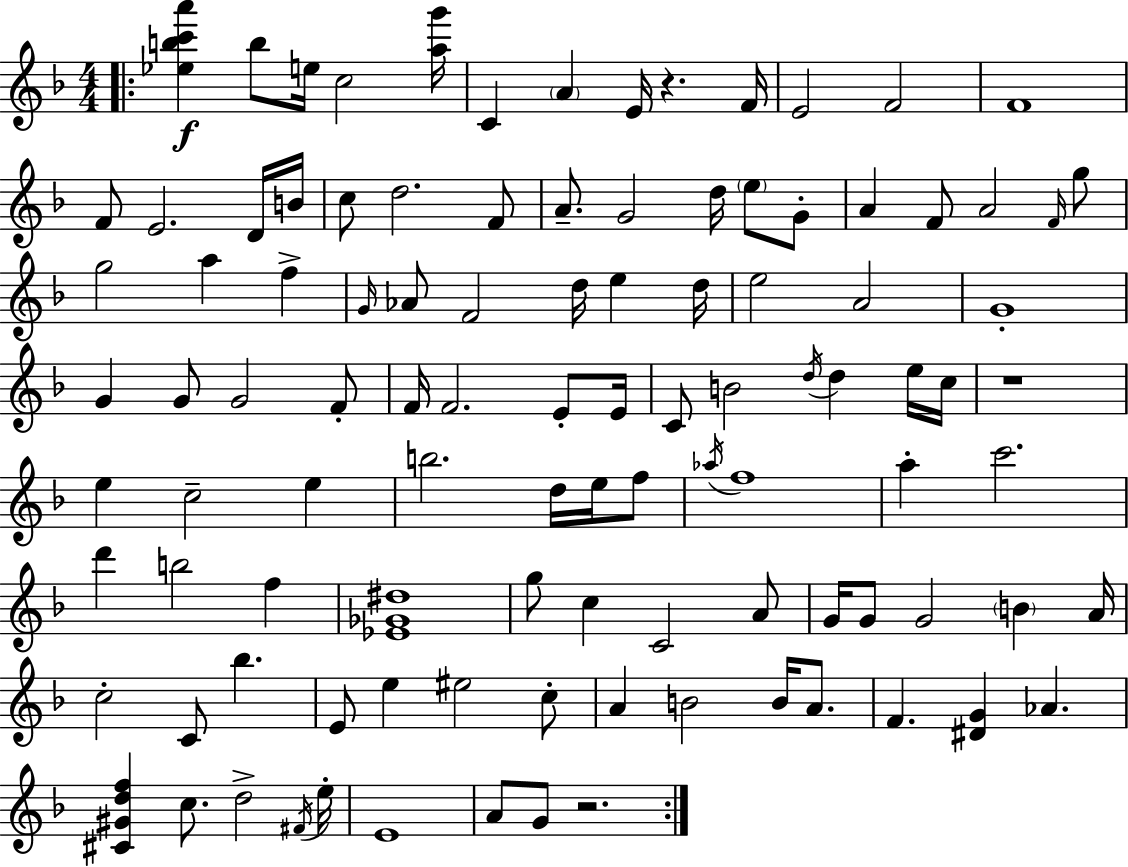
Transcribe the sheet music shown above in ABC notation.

X:1
T:
M:4/4
L:1/8
K:F
|: !f![_e=bc'a']2 =b =e/2 c4 [ag']/2 | C2 A2 E/2 z3 F/2 | E4 F4 | F8 |
F E6 D/2 =B/2 | c d6 F | !tenuto!A3/2 G4 d/2 e .G | A2 F A4 {F/2} g |
g4 a2 !accent!f2 | {G/2} _A F4 d/2 e2 d/2 | e4 A4 | .G8 |
G2 G G4 .F | F/2 F6 .E E/2 | C =B4 {/d/2} d2 e/2 c/2 | z8 |
e2 !tenuto!c4 e2 | =b6 d/2 e/2 f | {/_a/2} f8 | .a2 c'6 |
d'2 =b4 f2 | [_E_G^d]8 | g c2 C4 A | G/2 G G4 =B2 A/2 |
.c4 C b3 | E e2 ^e4 .c | A2 =B4 =B/2 A3/2 | F3 [^DG]2 _A3 |
[^C^Gdf]2 =c3/2 !accent!d4 {/^F/2} .e/2 | E8 | A G z6 :|